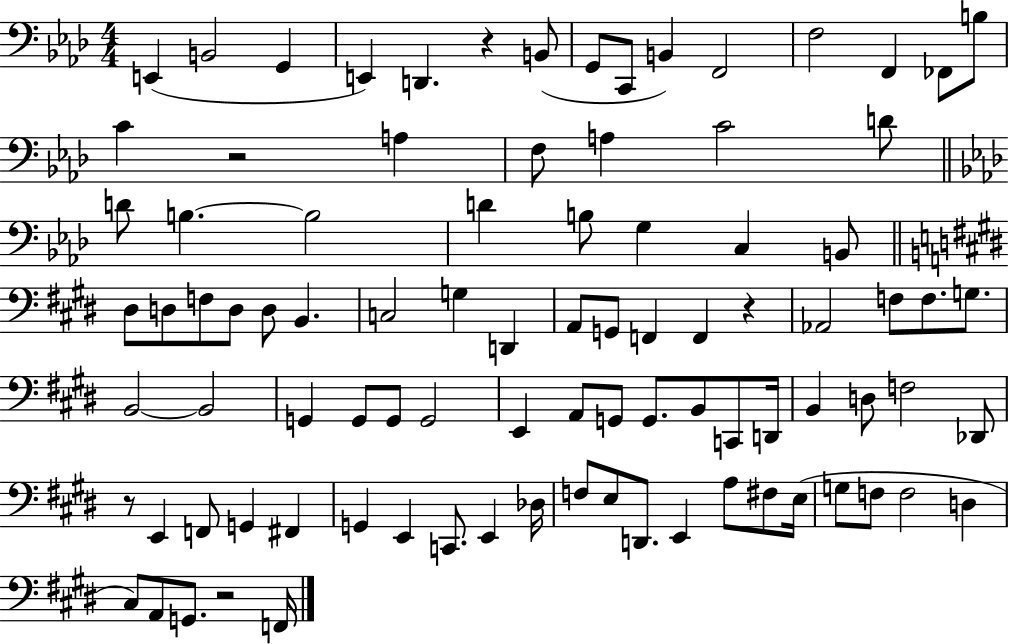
X:1
T:
M:4/4
L:1/8
K:Ab clef=bass
(=E,,2 =B,,4 G,,2 | =E,,2) =D,,3 z2 (=B,, | G,, C,, =B,,2) F,,4 | F,4 F,,2 _F,, =B, |
C2 z4 =A,2 | F, =A,2 C4 =D ||
K:Ab clef=bass
=D =B,3- =B,4 | =D2 =B, G,2 C,2 =B,, ||
K:E clef=bass
D, =D, =F, =D, =D, B,,3 | =C,4 =G,2 =D,,2 | A,, =G,, =F,,2 =F,,2 z2 | _A,,4 =F, =F,3/2 =G,3/2 |
B,,4- B,,4 | =G,,2 =G,, =G,, =G,,4 | E,,2 A,, =G,, =G,,3/2 B,, =C,, =D,,/2 | B,,2 =D, =F,4 _D,, |
z E,,2 =F,, =G,,2 ^F,,2 | =G,,2 E,,2 =C,,3/2 E,,2 _D,/2 | =F, E, =D,,3/2 E,,2 A, ^F, (E,/2 | =G, =F, =F,4 =D,2 |
C,) A,, =G,,3/2 z4 =F,,/2 |]